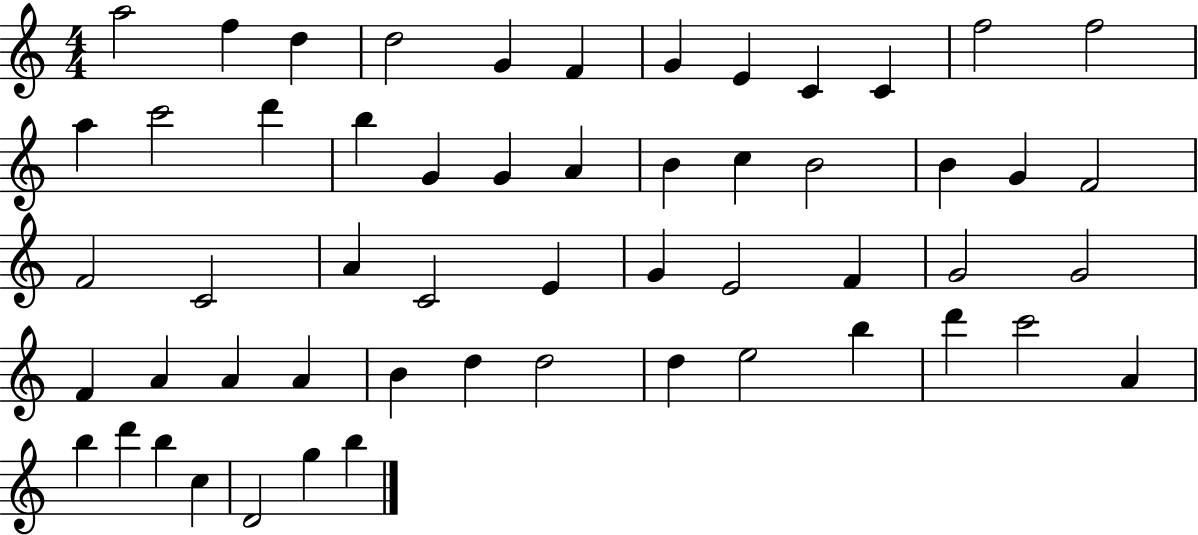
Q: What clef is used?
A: treble